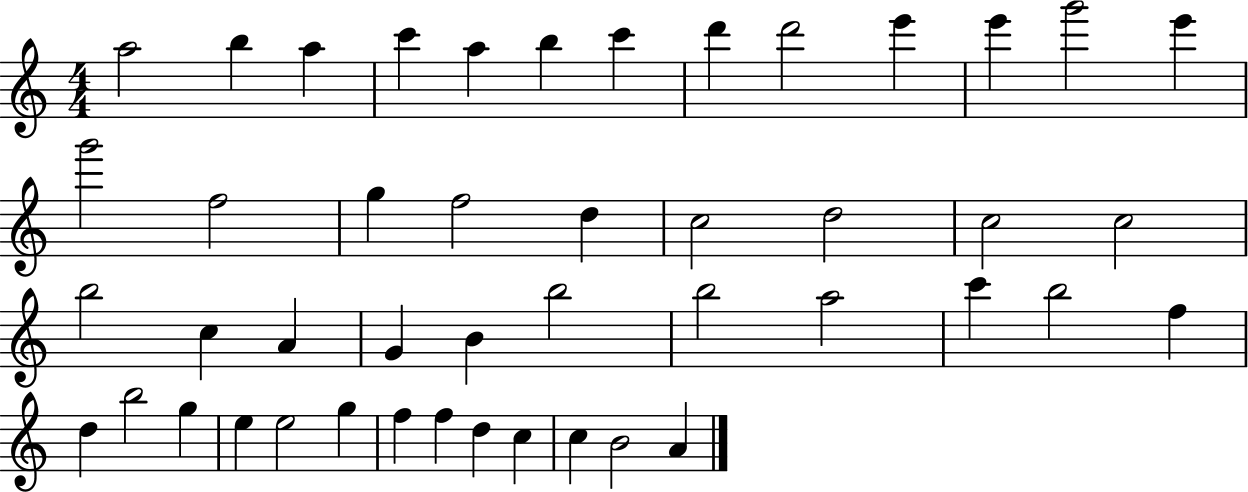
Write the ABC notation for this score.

X:1
T:
M:4/4
L:1/8
K:C
a4 b2 a2 | c'2 a2 b2 c'2 | d'2 d'4 e'2 | e'2 g'4 e'2 |
g'4 f4 | g2 f4 d2 | c4 d4 | c4 c4 |
b4 c2 A2 | G2 B2 b4 | b4 a4 | c'2 b4 f2 |
d2 b4 g2 | e2 e4 g2 | f2 f2 d2 c2 | c2 B4 A2 |]